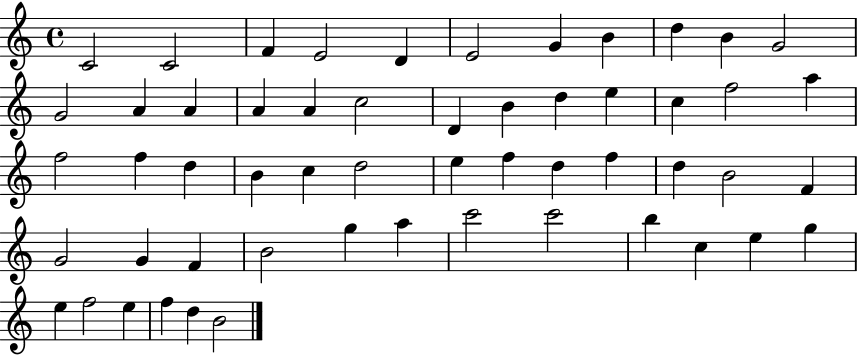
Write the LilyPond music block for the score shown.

{
  \clef treble
  \time 4/4
  \defaultTimeSignature
  \key c \major
  c'2 c'2 | f'4 e'2 d'4 | e'2 g'4 b'4 | d''4 b'4 g'2 | \break g'2 a'4 a'4 | a'4 a'4 c''2 | d'4 b'4 d''4 e''4 | c''4 f''2 a''4 | \break f''2 f''4 d''4 | b'4 c''4 d''2 | e''4 f''4 d''4 f''4 | d''4 b'2 f'4 | \break g'2 g'4 f'4 | b'2 g''4 a''4 | c'''2 c'''2 | b''4 c''4 e''4 g''4 | \break e''4 f''2 e''4 | f''4 d''4 b'2 | \bar "|."
}